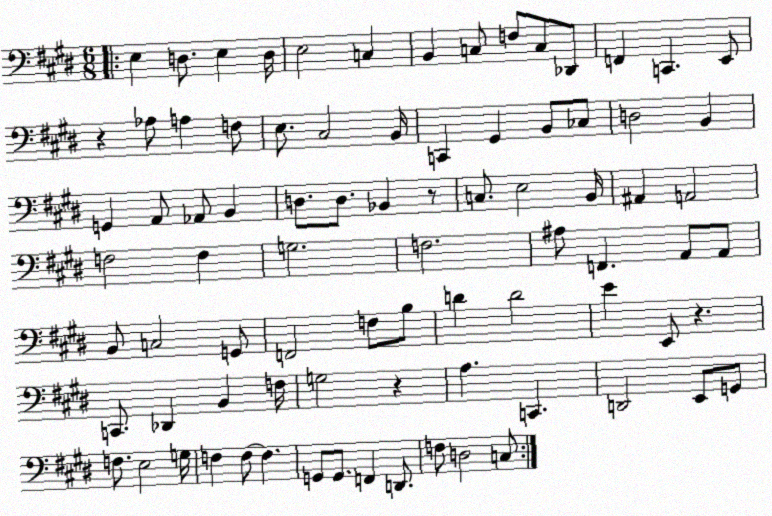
X:1
T:
M:6/8
L:1/8
K:E clef=bass
|: E,2 =D,3/2 E,2 =D,/2 | E,4 =C,2 | B,,2 =C, =F, =C, _D,, | =F,,2 =C,,3 E,, |
z2 _A, =A,2 =F, | E,3/2 C,4 B,,/2 | =C,,2 G,,2 B,, _C, | =D,4 B,,2 |
=G,,2 A,, _A,, B,,2 | =D,3/2 =D,3/2 _B,,2 z | =C,3/2 E,4 B,,/2 | ^A,,2 =A,,4 |
=F,4 =F,2 | =G,6 | =F,6 | ^A, =F,,3 =A,, =A,, |
B,, =C,4 =G,, | =F,,4 =F, B, | =D2 =D4 | E2 E,, z3 |
=C,,3/2 _D,,2 B,,2 =F,/2 | =G,4 z2 | A,3 =C,,3 | =D,,4 E,, =G,, |
=F,3/2 E,4 =G,/2 | =F,2 =F,- =F,3 | =G,, =G,,3/2 =F,,2 =D,,3/2 | =F, =D,4 =C, :|